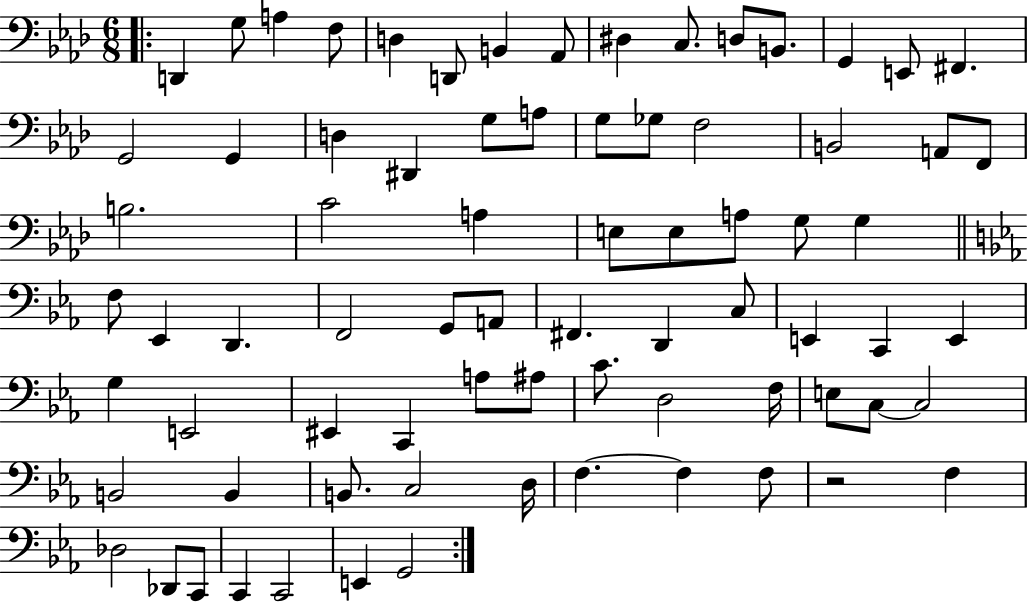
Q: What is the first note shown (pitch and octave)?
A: D2